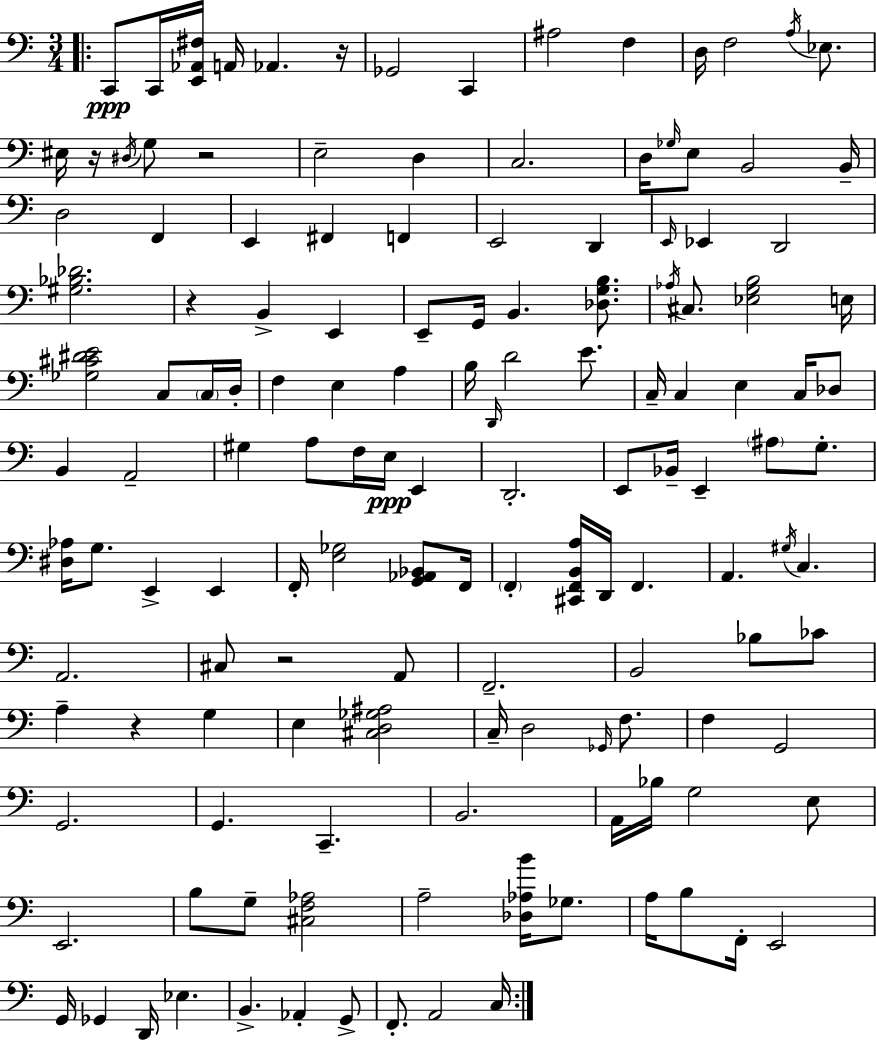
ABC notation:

X:1
T:
M:3/4
L:1/8
K:Am clef=bass
|: !ppp!C,, C,,/2 [E,,_A,,^F,]/2 =A,,/2 _A,,3 z/2 | _G,,4 C,,2 | ^A,4 F,2 | D,/2 F,4 {/A,/2} _E,3/2 |
^E,/2 z/2 {/^D,/2} G, z4 | !tenuto!E,4 D,2 | C,6 | D,/2 {_G,/2} E, B,,4 !tenuto!B,,/2 |
D,4 F,,2 | E,,2 ^F,,2 =F,,2 | E,,4 D,,2 | {E,,/2} _E,,2 D,,4 |
[^G,_B,_D]6 | z2 !accent!B,,2 E,,2 | !tenuto!E,, G,,/2 B,,3 [_D,G,B,]3/2 | {/_A,/2} ^C,3/2 [_E,G,B,]4 =E,/2 |
[_G,^C^DE]4 =C, =C,/2 .=D,/2 | F,2 E,2 A,2 | B,/2 {D,,/2} D4 E3/2 | !tenuto!C,/2 C,2 E,2 C,/2 _D, |
B,,2 !tenuto!A,,4 | ^G,2 A, F,/2 !ppp!E,/2 E,,2 | .D,,6 | E,, !tenuto!_B,,/2 !tenuto!E,,2 ^A, .G,3/2 |
[^D,_A,]/2 G,3/2 !accent!E,,2 E,,2 | .F,,/2 [E,_G,]4 [=G,,_A,,_B,,] F,,/2 | .F,,2 [^C,,F,,B,,A,]/2 D,,/2 F,,3 | A,,3 {/^G,/2} C,3 |
A,,6 | ^C, z4 A,, | !tenuto!F,,6 | B,,4 _B, _C |
!tenuto!A,2 z2 G,2 | E,2 [^C,D,_G,^A,]4 | !tenuto!C,/2 D,4 {_G,,/2} F,3/2 | F,2 G,,4 |
G,,6 | G,,3 !tenuto!C,,3 | B,,6 | A,,/2 _B,/2 G,4 E, |
E,,6 | B, !tenuto!G, [^C,F,_A,]4 | !tenuto!A,4 [_D,_A,B]/2 _G,3/2 | A,/2 B, .F,,/2 E,,4 |
G,,/2 _G,,2 D,,/2 _E,3 | !accent!B,,3 ._A,,2 !accent!G,, | .F,,3/2 A,,4 C,/2 :|